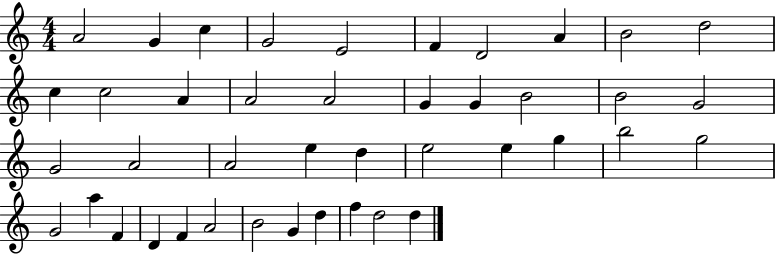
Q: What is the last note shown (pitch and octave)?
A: D5